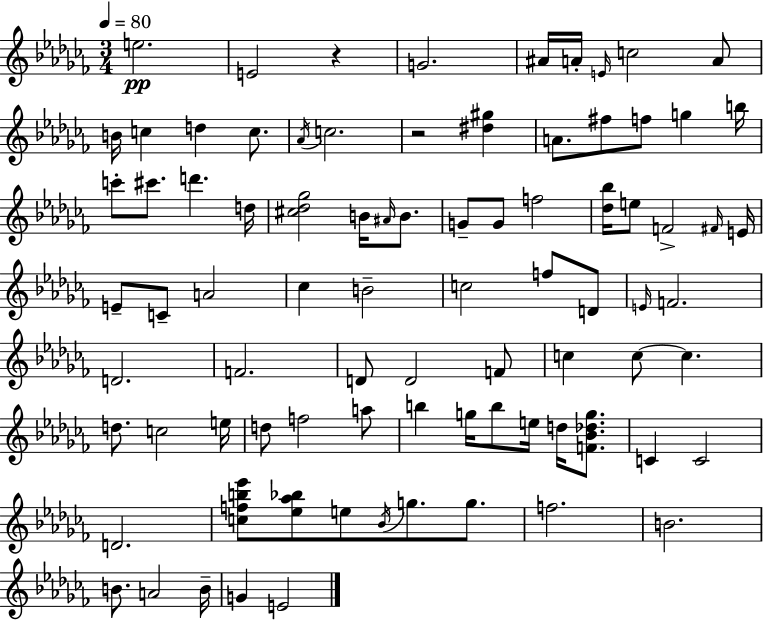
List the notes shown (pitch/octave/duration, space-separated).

E5/h. E4/h R/q G4/h. A#4/s A4/s {E4/s} C5/h A4/e B4/s C5/q D5/q C5/e. {Ab4/s} C5/h. R/h [D#5,G#5]/q A4/e. F#5/e F5/e G5/q B5/s C6/e C#6/e. D6/q. D5/s [C#5,Db5,Gb5]/h B4/s {A#4/s} B4/e. G4/e G4/e F5/h [Db5,Bb5]/s E5/e F4/h {F#4/s} E4/s E4/e C4/e A4/h Cb5/q B4/h C5/h F5/e D4/e {E4/s} F4/h. D4/h. F4/h. D4/e D4/h F4/e C5/q C5/e C5/q. D5/e. C5/h E5/s D5/e F5/h A5/e B5/q G5/s B5/e E5/s D5/s [F4,Bb4,Db5,G5]/e. C4/q C4/h D4/h. [C5,F5,B5,Eb6]/e [Eb5,Ab5,Bb5]/e E5/e {Bb4/s} G5/e. G5/e. F5/h. B4/h. B4/e. A4/h B4/s G4/q E4/h